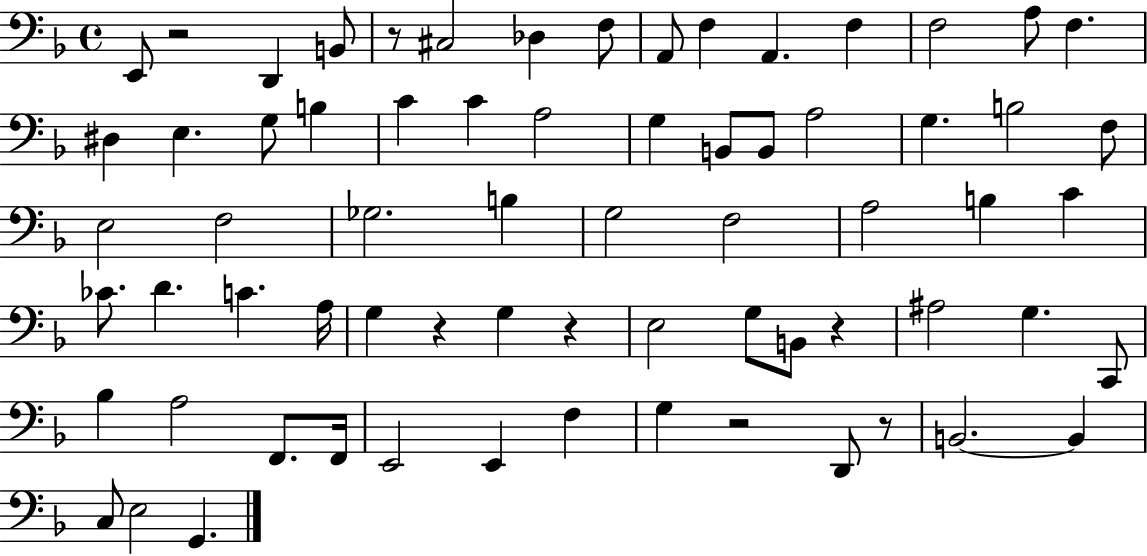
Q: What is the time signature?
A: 4/4